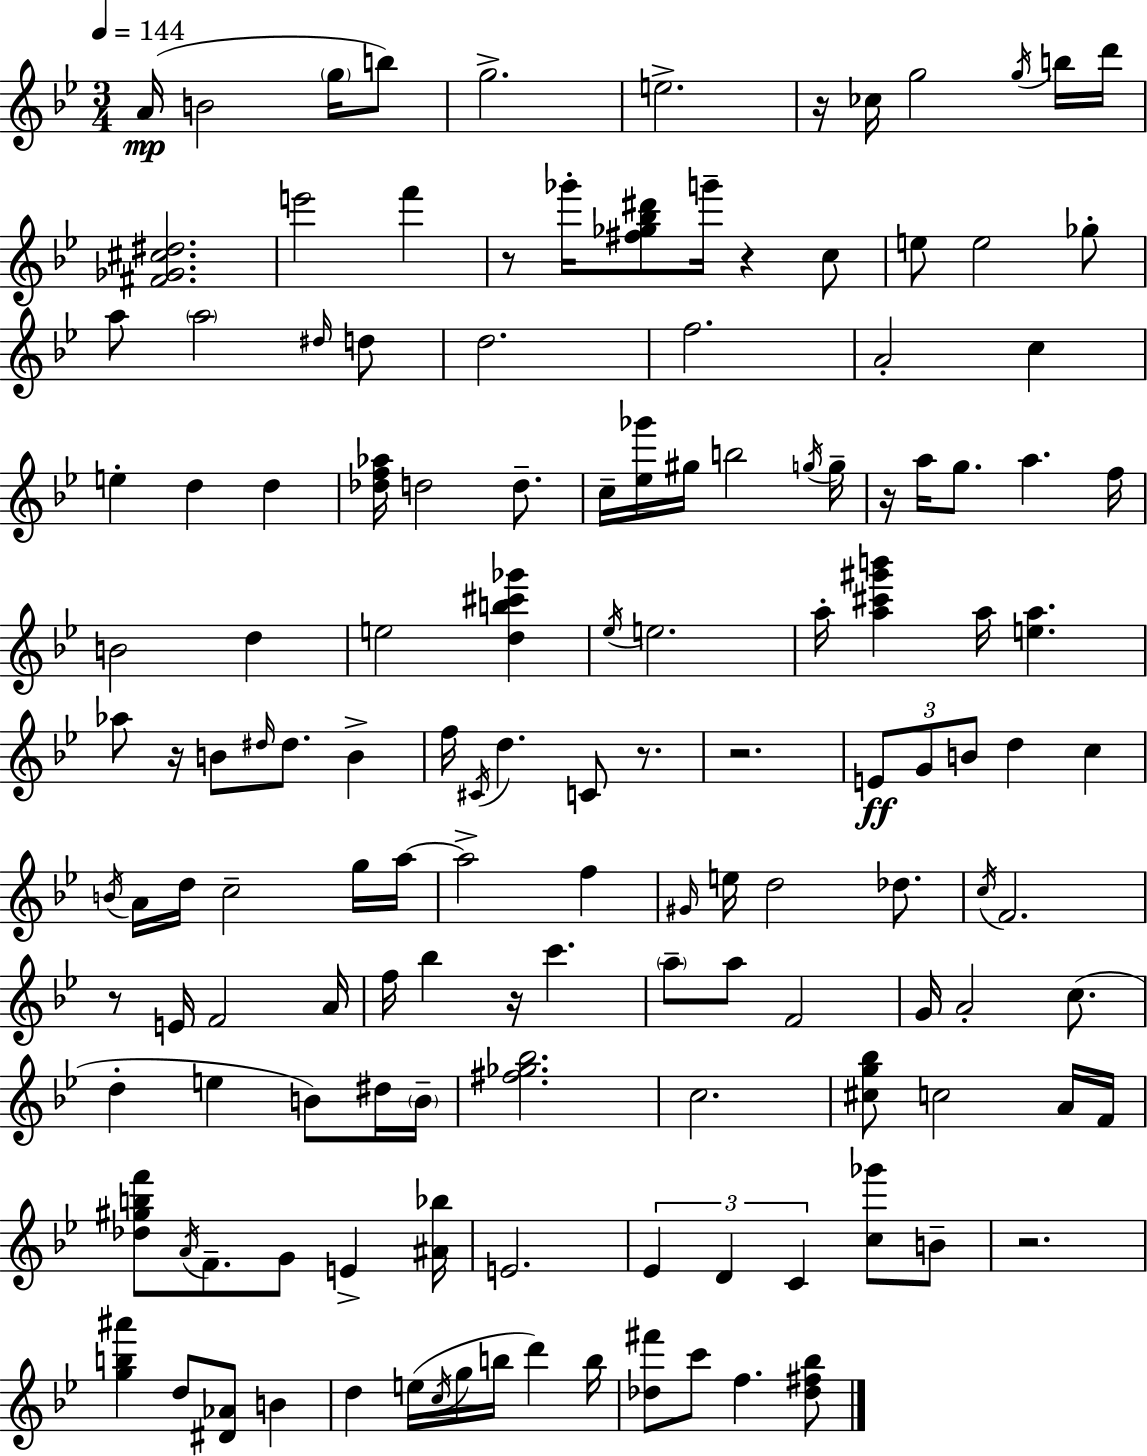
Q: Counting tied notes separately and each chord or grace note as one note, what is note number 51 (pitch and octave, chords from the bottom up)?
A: E5